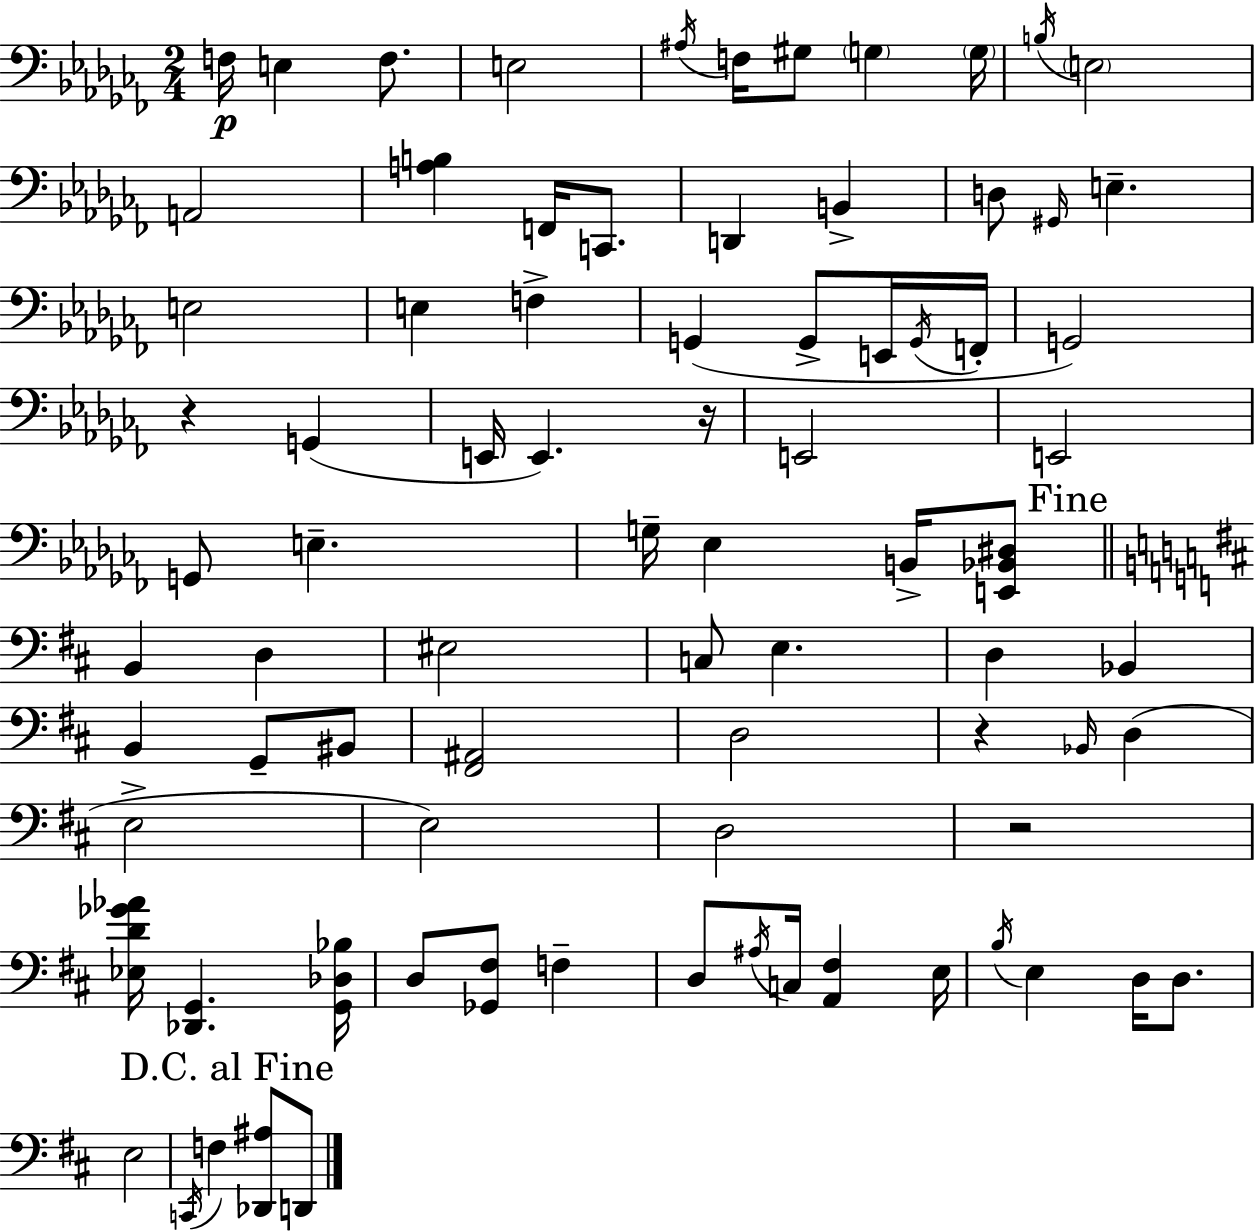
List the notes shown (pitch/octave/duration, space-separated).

F3/s E3/q F3/e. E3/h {A#3/s} F3/s G#3/e G3/q G3/s {B3/s} E3/h A2/h [A3,B3]/q F2/s C2/e. D2/q B2/q D3/e {G#2/s} E3/q. E3/h E3/q F3/q G2/q G2/e E2/s {G2/s} F2/s G2/h R/q G2/q E2/s E2/q. R/s E2/h E2/h G2/e E3/q. G3/s Eb3/q B2/s [E2,Bb2,D#3]/e B2/q D3/q E#3/h C3/e E3/q. D3/q Bb2/q B2/q G2/e B#2/e [F#2,A#2]/h D3/h R/q {Bb2/s} D3/q E3/h E3/h D3/h R/h [Eb3,D4,Gb4,Ab4]/s [Db2,G2]/q. [G2,Db3,Bb3]/s D3/e [Gb2,F#3]/e F3/q D3/e {A#3/s} C3/s [A2,F#3]/q E3/s {B3/s} E3/q D3/s D3/e. E3/h {C2/s} F3/q [Db2,A#3]/e D2/e